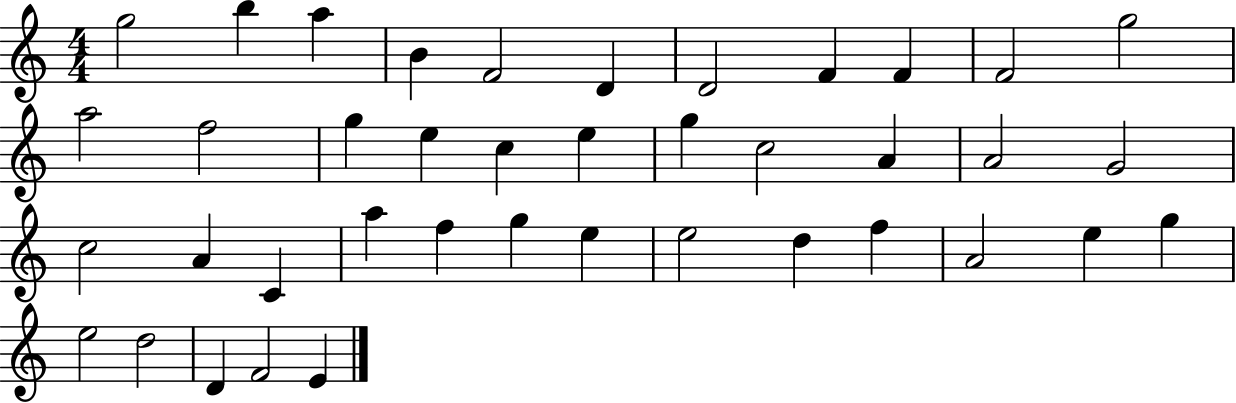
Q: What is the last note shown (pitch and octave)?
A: E4